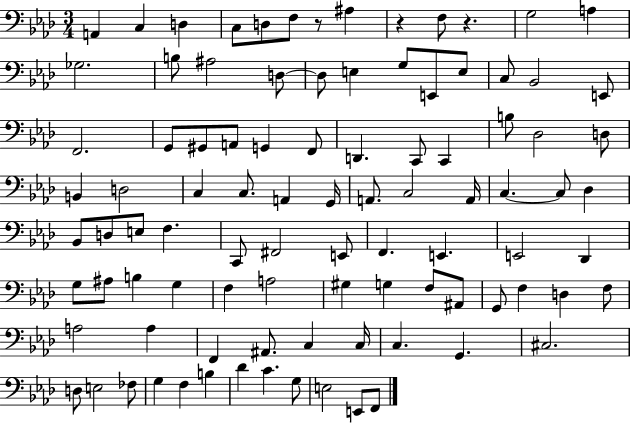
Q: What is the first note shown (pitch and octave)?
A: A2